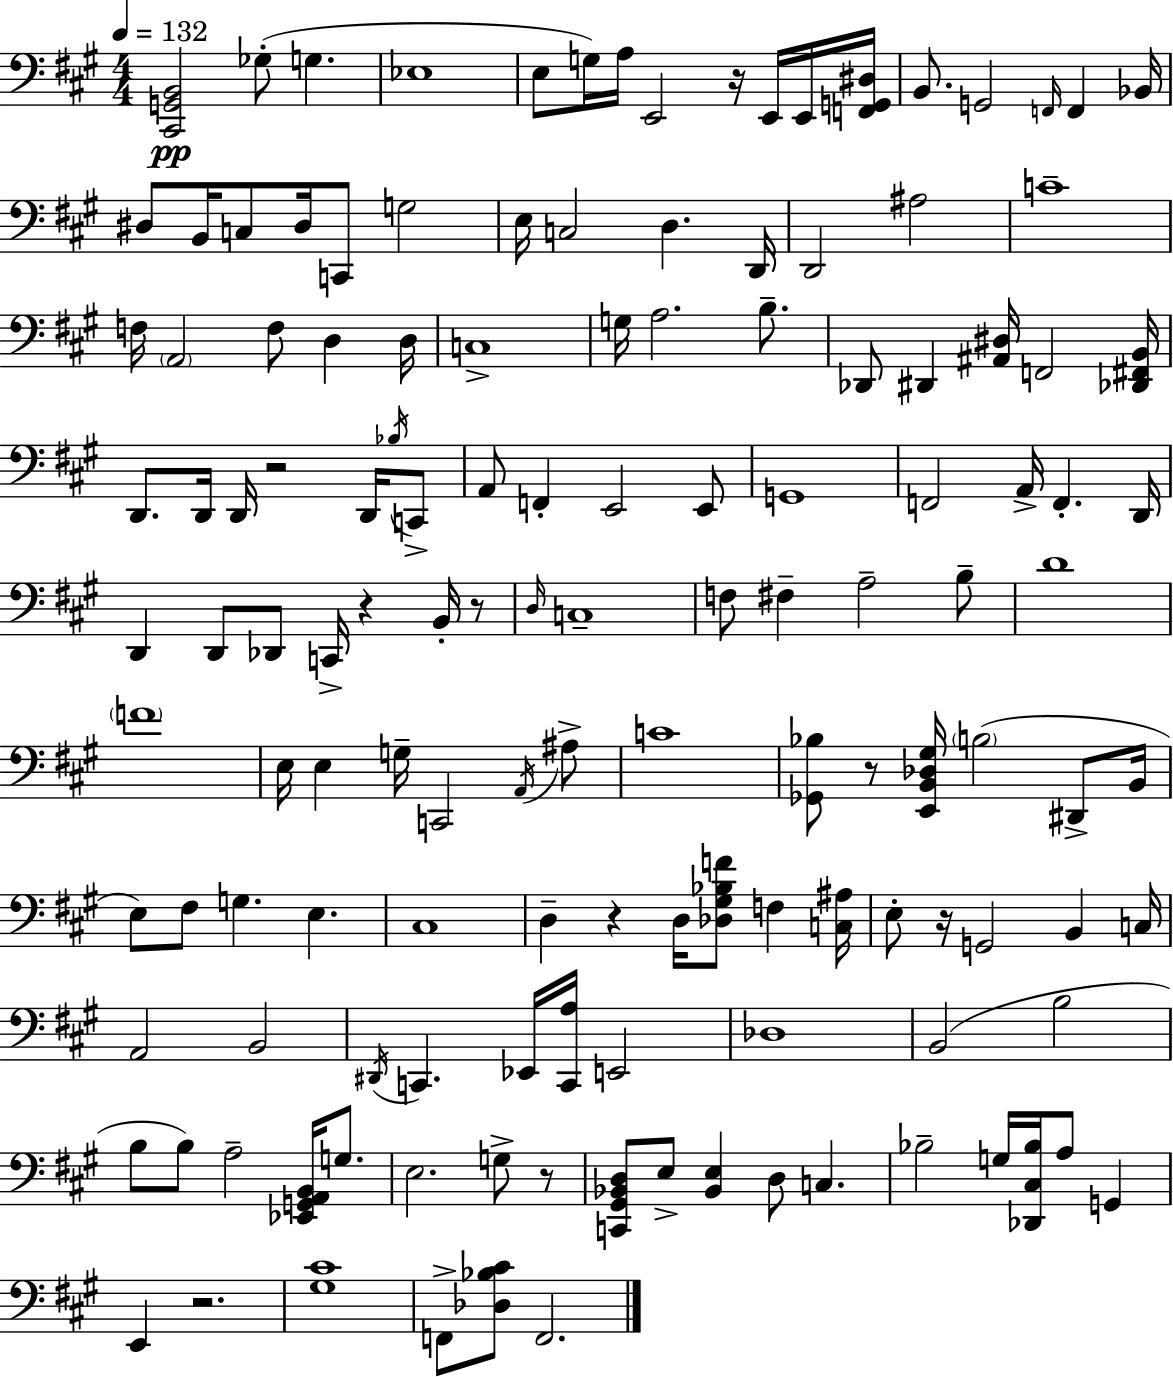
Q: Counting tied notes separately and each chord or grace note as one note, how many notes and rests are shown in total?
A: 138